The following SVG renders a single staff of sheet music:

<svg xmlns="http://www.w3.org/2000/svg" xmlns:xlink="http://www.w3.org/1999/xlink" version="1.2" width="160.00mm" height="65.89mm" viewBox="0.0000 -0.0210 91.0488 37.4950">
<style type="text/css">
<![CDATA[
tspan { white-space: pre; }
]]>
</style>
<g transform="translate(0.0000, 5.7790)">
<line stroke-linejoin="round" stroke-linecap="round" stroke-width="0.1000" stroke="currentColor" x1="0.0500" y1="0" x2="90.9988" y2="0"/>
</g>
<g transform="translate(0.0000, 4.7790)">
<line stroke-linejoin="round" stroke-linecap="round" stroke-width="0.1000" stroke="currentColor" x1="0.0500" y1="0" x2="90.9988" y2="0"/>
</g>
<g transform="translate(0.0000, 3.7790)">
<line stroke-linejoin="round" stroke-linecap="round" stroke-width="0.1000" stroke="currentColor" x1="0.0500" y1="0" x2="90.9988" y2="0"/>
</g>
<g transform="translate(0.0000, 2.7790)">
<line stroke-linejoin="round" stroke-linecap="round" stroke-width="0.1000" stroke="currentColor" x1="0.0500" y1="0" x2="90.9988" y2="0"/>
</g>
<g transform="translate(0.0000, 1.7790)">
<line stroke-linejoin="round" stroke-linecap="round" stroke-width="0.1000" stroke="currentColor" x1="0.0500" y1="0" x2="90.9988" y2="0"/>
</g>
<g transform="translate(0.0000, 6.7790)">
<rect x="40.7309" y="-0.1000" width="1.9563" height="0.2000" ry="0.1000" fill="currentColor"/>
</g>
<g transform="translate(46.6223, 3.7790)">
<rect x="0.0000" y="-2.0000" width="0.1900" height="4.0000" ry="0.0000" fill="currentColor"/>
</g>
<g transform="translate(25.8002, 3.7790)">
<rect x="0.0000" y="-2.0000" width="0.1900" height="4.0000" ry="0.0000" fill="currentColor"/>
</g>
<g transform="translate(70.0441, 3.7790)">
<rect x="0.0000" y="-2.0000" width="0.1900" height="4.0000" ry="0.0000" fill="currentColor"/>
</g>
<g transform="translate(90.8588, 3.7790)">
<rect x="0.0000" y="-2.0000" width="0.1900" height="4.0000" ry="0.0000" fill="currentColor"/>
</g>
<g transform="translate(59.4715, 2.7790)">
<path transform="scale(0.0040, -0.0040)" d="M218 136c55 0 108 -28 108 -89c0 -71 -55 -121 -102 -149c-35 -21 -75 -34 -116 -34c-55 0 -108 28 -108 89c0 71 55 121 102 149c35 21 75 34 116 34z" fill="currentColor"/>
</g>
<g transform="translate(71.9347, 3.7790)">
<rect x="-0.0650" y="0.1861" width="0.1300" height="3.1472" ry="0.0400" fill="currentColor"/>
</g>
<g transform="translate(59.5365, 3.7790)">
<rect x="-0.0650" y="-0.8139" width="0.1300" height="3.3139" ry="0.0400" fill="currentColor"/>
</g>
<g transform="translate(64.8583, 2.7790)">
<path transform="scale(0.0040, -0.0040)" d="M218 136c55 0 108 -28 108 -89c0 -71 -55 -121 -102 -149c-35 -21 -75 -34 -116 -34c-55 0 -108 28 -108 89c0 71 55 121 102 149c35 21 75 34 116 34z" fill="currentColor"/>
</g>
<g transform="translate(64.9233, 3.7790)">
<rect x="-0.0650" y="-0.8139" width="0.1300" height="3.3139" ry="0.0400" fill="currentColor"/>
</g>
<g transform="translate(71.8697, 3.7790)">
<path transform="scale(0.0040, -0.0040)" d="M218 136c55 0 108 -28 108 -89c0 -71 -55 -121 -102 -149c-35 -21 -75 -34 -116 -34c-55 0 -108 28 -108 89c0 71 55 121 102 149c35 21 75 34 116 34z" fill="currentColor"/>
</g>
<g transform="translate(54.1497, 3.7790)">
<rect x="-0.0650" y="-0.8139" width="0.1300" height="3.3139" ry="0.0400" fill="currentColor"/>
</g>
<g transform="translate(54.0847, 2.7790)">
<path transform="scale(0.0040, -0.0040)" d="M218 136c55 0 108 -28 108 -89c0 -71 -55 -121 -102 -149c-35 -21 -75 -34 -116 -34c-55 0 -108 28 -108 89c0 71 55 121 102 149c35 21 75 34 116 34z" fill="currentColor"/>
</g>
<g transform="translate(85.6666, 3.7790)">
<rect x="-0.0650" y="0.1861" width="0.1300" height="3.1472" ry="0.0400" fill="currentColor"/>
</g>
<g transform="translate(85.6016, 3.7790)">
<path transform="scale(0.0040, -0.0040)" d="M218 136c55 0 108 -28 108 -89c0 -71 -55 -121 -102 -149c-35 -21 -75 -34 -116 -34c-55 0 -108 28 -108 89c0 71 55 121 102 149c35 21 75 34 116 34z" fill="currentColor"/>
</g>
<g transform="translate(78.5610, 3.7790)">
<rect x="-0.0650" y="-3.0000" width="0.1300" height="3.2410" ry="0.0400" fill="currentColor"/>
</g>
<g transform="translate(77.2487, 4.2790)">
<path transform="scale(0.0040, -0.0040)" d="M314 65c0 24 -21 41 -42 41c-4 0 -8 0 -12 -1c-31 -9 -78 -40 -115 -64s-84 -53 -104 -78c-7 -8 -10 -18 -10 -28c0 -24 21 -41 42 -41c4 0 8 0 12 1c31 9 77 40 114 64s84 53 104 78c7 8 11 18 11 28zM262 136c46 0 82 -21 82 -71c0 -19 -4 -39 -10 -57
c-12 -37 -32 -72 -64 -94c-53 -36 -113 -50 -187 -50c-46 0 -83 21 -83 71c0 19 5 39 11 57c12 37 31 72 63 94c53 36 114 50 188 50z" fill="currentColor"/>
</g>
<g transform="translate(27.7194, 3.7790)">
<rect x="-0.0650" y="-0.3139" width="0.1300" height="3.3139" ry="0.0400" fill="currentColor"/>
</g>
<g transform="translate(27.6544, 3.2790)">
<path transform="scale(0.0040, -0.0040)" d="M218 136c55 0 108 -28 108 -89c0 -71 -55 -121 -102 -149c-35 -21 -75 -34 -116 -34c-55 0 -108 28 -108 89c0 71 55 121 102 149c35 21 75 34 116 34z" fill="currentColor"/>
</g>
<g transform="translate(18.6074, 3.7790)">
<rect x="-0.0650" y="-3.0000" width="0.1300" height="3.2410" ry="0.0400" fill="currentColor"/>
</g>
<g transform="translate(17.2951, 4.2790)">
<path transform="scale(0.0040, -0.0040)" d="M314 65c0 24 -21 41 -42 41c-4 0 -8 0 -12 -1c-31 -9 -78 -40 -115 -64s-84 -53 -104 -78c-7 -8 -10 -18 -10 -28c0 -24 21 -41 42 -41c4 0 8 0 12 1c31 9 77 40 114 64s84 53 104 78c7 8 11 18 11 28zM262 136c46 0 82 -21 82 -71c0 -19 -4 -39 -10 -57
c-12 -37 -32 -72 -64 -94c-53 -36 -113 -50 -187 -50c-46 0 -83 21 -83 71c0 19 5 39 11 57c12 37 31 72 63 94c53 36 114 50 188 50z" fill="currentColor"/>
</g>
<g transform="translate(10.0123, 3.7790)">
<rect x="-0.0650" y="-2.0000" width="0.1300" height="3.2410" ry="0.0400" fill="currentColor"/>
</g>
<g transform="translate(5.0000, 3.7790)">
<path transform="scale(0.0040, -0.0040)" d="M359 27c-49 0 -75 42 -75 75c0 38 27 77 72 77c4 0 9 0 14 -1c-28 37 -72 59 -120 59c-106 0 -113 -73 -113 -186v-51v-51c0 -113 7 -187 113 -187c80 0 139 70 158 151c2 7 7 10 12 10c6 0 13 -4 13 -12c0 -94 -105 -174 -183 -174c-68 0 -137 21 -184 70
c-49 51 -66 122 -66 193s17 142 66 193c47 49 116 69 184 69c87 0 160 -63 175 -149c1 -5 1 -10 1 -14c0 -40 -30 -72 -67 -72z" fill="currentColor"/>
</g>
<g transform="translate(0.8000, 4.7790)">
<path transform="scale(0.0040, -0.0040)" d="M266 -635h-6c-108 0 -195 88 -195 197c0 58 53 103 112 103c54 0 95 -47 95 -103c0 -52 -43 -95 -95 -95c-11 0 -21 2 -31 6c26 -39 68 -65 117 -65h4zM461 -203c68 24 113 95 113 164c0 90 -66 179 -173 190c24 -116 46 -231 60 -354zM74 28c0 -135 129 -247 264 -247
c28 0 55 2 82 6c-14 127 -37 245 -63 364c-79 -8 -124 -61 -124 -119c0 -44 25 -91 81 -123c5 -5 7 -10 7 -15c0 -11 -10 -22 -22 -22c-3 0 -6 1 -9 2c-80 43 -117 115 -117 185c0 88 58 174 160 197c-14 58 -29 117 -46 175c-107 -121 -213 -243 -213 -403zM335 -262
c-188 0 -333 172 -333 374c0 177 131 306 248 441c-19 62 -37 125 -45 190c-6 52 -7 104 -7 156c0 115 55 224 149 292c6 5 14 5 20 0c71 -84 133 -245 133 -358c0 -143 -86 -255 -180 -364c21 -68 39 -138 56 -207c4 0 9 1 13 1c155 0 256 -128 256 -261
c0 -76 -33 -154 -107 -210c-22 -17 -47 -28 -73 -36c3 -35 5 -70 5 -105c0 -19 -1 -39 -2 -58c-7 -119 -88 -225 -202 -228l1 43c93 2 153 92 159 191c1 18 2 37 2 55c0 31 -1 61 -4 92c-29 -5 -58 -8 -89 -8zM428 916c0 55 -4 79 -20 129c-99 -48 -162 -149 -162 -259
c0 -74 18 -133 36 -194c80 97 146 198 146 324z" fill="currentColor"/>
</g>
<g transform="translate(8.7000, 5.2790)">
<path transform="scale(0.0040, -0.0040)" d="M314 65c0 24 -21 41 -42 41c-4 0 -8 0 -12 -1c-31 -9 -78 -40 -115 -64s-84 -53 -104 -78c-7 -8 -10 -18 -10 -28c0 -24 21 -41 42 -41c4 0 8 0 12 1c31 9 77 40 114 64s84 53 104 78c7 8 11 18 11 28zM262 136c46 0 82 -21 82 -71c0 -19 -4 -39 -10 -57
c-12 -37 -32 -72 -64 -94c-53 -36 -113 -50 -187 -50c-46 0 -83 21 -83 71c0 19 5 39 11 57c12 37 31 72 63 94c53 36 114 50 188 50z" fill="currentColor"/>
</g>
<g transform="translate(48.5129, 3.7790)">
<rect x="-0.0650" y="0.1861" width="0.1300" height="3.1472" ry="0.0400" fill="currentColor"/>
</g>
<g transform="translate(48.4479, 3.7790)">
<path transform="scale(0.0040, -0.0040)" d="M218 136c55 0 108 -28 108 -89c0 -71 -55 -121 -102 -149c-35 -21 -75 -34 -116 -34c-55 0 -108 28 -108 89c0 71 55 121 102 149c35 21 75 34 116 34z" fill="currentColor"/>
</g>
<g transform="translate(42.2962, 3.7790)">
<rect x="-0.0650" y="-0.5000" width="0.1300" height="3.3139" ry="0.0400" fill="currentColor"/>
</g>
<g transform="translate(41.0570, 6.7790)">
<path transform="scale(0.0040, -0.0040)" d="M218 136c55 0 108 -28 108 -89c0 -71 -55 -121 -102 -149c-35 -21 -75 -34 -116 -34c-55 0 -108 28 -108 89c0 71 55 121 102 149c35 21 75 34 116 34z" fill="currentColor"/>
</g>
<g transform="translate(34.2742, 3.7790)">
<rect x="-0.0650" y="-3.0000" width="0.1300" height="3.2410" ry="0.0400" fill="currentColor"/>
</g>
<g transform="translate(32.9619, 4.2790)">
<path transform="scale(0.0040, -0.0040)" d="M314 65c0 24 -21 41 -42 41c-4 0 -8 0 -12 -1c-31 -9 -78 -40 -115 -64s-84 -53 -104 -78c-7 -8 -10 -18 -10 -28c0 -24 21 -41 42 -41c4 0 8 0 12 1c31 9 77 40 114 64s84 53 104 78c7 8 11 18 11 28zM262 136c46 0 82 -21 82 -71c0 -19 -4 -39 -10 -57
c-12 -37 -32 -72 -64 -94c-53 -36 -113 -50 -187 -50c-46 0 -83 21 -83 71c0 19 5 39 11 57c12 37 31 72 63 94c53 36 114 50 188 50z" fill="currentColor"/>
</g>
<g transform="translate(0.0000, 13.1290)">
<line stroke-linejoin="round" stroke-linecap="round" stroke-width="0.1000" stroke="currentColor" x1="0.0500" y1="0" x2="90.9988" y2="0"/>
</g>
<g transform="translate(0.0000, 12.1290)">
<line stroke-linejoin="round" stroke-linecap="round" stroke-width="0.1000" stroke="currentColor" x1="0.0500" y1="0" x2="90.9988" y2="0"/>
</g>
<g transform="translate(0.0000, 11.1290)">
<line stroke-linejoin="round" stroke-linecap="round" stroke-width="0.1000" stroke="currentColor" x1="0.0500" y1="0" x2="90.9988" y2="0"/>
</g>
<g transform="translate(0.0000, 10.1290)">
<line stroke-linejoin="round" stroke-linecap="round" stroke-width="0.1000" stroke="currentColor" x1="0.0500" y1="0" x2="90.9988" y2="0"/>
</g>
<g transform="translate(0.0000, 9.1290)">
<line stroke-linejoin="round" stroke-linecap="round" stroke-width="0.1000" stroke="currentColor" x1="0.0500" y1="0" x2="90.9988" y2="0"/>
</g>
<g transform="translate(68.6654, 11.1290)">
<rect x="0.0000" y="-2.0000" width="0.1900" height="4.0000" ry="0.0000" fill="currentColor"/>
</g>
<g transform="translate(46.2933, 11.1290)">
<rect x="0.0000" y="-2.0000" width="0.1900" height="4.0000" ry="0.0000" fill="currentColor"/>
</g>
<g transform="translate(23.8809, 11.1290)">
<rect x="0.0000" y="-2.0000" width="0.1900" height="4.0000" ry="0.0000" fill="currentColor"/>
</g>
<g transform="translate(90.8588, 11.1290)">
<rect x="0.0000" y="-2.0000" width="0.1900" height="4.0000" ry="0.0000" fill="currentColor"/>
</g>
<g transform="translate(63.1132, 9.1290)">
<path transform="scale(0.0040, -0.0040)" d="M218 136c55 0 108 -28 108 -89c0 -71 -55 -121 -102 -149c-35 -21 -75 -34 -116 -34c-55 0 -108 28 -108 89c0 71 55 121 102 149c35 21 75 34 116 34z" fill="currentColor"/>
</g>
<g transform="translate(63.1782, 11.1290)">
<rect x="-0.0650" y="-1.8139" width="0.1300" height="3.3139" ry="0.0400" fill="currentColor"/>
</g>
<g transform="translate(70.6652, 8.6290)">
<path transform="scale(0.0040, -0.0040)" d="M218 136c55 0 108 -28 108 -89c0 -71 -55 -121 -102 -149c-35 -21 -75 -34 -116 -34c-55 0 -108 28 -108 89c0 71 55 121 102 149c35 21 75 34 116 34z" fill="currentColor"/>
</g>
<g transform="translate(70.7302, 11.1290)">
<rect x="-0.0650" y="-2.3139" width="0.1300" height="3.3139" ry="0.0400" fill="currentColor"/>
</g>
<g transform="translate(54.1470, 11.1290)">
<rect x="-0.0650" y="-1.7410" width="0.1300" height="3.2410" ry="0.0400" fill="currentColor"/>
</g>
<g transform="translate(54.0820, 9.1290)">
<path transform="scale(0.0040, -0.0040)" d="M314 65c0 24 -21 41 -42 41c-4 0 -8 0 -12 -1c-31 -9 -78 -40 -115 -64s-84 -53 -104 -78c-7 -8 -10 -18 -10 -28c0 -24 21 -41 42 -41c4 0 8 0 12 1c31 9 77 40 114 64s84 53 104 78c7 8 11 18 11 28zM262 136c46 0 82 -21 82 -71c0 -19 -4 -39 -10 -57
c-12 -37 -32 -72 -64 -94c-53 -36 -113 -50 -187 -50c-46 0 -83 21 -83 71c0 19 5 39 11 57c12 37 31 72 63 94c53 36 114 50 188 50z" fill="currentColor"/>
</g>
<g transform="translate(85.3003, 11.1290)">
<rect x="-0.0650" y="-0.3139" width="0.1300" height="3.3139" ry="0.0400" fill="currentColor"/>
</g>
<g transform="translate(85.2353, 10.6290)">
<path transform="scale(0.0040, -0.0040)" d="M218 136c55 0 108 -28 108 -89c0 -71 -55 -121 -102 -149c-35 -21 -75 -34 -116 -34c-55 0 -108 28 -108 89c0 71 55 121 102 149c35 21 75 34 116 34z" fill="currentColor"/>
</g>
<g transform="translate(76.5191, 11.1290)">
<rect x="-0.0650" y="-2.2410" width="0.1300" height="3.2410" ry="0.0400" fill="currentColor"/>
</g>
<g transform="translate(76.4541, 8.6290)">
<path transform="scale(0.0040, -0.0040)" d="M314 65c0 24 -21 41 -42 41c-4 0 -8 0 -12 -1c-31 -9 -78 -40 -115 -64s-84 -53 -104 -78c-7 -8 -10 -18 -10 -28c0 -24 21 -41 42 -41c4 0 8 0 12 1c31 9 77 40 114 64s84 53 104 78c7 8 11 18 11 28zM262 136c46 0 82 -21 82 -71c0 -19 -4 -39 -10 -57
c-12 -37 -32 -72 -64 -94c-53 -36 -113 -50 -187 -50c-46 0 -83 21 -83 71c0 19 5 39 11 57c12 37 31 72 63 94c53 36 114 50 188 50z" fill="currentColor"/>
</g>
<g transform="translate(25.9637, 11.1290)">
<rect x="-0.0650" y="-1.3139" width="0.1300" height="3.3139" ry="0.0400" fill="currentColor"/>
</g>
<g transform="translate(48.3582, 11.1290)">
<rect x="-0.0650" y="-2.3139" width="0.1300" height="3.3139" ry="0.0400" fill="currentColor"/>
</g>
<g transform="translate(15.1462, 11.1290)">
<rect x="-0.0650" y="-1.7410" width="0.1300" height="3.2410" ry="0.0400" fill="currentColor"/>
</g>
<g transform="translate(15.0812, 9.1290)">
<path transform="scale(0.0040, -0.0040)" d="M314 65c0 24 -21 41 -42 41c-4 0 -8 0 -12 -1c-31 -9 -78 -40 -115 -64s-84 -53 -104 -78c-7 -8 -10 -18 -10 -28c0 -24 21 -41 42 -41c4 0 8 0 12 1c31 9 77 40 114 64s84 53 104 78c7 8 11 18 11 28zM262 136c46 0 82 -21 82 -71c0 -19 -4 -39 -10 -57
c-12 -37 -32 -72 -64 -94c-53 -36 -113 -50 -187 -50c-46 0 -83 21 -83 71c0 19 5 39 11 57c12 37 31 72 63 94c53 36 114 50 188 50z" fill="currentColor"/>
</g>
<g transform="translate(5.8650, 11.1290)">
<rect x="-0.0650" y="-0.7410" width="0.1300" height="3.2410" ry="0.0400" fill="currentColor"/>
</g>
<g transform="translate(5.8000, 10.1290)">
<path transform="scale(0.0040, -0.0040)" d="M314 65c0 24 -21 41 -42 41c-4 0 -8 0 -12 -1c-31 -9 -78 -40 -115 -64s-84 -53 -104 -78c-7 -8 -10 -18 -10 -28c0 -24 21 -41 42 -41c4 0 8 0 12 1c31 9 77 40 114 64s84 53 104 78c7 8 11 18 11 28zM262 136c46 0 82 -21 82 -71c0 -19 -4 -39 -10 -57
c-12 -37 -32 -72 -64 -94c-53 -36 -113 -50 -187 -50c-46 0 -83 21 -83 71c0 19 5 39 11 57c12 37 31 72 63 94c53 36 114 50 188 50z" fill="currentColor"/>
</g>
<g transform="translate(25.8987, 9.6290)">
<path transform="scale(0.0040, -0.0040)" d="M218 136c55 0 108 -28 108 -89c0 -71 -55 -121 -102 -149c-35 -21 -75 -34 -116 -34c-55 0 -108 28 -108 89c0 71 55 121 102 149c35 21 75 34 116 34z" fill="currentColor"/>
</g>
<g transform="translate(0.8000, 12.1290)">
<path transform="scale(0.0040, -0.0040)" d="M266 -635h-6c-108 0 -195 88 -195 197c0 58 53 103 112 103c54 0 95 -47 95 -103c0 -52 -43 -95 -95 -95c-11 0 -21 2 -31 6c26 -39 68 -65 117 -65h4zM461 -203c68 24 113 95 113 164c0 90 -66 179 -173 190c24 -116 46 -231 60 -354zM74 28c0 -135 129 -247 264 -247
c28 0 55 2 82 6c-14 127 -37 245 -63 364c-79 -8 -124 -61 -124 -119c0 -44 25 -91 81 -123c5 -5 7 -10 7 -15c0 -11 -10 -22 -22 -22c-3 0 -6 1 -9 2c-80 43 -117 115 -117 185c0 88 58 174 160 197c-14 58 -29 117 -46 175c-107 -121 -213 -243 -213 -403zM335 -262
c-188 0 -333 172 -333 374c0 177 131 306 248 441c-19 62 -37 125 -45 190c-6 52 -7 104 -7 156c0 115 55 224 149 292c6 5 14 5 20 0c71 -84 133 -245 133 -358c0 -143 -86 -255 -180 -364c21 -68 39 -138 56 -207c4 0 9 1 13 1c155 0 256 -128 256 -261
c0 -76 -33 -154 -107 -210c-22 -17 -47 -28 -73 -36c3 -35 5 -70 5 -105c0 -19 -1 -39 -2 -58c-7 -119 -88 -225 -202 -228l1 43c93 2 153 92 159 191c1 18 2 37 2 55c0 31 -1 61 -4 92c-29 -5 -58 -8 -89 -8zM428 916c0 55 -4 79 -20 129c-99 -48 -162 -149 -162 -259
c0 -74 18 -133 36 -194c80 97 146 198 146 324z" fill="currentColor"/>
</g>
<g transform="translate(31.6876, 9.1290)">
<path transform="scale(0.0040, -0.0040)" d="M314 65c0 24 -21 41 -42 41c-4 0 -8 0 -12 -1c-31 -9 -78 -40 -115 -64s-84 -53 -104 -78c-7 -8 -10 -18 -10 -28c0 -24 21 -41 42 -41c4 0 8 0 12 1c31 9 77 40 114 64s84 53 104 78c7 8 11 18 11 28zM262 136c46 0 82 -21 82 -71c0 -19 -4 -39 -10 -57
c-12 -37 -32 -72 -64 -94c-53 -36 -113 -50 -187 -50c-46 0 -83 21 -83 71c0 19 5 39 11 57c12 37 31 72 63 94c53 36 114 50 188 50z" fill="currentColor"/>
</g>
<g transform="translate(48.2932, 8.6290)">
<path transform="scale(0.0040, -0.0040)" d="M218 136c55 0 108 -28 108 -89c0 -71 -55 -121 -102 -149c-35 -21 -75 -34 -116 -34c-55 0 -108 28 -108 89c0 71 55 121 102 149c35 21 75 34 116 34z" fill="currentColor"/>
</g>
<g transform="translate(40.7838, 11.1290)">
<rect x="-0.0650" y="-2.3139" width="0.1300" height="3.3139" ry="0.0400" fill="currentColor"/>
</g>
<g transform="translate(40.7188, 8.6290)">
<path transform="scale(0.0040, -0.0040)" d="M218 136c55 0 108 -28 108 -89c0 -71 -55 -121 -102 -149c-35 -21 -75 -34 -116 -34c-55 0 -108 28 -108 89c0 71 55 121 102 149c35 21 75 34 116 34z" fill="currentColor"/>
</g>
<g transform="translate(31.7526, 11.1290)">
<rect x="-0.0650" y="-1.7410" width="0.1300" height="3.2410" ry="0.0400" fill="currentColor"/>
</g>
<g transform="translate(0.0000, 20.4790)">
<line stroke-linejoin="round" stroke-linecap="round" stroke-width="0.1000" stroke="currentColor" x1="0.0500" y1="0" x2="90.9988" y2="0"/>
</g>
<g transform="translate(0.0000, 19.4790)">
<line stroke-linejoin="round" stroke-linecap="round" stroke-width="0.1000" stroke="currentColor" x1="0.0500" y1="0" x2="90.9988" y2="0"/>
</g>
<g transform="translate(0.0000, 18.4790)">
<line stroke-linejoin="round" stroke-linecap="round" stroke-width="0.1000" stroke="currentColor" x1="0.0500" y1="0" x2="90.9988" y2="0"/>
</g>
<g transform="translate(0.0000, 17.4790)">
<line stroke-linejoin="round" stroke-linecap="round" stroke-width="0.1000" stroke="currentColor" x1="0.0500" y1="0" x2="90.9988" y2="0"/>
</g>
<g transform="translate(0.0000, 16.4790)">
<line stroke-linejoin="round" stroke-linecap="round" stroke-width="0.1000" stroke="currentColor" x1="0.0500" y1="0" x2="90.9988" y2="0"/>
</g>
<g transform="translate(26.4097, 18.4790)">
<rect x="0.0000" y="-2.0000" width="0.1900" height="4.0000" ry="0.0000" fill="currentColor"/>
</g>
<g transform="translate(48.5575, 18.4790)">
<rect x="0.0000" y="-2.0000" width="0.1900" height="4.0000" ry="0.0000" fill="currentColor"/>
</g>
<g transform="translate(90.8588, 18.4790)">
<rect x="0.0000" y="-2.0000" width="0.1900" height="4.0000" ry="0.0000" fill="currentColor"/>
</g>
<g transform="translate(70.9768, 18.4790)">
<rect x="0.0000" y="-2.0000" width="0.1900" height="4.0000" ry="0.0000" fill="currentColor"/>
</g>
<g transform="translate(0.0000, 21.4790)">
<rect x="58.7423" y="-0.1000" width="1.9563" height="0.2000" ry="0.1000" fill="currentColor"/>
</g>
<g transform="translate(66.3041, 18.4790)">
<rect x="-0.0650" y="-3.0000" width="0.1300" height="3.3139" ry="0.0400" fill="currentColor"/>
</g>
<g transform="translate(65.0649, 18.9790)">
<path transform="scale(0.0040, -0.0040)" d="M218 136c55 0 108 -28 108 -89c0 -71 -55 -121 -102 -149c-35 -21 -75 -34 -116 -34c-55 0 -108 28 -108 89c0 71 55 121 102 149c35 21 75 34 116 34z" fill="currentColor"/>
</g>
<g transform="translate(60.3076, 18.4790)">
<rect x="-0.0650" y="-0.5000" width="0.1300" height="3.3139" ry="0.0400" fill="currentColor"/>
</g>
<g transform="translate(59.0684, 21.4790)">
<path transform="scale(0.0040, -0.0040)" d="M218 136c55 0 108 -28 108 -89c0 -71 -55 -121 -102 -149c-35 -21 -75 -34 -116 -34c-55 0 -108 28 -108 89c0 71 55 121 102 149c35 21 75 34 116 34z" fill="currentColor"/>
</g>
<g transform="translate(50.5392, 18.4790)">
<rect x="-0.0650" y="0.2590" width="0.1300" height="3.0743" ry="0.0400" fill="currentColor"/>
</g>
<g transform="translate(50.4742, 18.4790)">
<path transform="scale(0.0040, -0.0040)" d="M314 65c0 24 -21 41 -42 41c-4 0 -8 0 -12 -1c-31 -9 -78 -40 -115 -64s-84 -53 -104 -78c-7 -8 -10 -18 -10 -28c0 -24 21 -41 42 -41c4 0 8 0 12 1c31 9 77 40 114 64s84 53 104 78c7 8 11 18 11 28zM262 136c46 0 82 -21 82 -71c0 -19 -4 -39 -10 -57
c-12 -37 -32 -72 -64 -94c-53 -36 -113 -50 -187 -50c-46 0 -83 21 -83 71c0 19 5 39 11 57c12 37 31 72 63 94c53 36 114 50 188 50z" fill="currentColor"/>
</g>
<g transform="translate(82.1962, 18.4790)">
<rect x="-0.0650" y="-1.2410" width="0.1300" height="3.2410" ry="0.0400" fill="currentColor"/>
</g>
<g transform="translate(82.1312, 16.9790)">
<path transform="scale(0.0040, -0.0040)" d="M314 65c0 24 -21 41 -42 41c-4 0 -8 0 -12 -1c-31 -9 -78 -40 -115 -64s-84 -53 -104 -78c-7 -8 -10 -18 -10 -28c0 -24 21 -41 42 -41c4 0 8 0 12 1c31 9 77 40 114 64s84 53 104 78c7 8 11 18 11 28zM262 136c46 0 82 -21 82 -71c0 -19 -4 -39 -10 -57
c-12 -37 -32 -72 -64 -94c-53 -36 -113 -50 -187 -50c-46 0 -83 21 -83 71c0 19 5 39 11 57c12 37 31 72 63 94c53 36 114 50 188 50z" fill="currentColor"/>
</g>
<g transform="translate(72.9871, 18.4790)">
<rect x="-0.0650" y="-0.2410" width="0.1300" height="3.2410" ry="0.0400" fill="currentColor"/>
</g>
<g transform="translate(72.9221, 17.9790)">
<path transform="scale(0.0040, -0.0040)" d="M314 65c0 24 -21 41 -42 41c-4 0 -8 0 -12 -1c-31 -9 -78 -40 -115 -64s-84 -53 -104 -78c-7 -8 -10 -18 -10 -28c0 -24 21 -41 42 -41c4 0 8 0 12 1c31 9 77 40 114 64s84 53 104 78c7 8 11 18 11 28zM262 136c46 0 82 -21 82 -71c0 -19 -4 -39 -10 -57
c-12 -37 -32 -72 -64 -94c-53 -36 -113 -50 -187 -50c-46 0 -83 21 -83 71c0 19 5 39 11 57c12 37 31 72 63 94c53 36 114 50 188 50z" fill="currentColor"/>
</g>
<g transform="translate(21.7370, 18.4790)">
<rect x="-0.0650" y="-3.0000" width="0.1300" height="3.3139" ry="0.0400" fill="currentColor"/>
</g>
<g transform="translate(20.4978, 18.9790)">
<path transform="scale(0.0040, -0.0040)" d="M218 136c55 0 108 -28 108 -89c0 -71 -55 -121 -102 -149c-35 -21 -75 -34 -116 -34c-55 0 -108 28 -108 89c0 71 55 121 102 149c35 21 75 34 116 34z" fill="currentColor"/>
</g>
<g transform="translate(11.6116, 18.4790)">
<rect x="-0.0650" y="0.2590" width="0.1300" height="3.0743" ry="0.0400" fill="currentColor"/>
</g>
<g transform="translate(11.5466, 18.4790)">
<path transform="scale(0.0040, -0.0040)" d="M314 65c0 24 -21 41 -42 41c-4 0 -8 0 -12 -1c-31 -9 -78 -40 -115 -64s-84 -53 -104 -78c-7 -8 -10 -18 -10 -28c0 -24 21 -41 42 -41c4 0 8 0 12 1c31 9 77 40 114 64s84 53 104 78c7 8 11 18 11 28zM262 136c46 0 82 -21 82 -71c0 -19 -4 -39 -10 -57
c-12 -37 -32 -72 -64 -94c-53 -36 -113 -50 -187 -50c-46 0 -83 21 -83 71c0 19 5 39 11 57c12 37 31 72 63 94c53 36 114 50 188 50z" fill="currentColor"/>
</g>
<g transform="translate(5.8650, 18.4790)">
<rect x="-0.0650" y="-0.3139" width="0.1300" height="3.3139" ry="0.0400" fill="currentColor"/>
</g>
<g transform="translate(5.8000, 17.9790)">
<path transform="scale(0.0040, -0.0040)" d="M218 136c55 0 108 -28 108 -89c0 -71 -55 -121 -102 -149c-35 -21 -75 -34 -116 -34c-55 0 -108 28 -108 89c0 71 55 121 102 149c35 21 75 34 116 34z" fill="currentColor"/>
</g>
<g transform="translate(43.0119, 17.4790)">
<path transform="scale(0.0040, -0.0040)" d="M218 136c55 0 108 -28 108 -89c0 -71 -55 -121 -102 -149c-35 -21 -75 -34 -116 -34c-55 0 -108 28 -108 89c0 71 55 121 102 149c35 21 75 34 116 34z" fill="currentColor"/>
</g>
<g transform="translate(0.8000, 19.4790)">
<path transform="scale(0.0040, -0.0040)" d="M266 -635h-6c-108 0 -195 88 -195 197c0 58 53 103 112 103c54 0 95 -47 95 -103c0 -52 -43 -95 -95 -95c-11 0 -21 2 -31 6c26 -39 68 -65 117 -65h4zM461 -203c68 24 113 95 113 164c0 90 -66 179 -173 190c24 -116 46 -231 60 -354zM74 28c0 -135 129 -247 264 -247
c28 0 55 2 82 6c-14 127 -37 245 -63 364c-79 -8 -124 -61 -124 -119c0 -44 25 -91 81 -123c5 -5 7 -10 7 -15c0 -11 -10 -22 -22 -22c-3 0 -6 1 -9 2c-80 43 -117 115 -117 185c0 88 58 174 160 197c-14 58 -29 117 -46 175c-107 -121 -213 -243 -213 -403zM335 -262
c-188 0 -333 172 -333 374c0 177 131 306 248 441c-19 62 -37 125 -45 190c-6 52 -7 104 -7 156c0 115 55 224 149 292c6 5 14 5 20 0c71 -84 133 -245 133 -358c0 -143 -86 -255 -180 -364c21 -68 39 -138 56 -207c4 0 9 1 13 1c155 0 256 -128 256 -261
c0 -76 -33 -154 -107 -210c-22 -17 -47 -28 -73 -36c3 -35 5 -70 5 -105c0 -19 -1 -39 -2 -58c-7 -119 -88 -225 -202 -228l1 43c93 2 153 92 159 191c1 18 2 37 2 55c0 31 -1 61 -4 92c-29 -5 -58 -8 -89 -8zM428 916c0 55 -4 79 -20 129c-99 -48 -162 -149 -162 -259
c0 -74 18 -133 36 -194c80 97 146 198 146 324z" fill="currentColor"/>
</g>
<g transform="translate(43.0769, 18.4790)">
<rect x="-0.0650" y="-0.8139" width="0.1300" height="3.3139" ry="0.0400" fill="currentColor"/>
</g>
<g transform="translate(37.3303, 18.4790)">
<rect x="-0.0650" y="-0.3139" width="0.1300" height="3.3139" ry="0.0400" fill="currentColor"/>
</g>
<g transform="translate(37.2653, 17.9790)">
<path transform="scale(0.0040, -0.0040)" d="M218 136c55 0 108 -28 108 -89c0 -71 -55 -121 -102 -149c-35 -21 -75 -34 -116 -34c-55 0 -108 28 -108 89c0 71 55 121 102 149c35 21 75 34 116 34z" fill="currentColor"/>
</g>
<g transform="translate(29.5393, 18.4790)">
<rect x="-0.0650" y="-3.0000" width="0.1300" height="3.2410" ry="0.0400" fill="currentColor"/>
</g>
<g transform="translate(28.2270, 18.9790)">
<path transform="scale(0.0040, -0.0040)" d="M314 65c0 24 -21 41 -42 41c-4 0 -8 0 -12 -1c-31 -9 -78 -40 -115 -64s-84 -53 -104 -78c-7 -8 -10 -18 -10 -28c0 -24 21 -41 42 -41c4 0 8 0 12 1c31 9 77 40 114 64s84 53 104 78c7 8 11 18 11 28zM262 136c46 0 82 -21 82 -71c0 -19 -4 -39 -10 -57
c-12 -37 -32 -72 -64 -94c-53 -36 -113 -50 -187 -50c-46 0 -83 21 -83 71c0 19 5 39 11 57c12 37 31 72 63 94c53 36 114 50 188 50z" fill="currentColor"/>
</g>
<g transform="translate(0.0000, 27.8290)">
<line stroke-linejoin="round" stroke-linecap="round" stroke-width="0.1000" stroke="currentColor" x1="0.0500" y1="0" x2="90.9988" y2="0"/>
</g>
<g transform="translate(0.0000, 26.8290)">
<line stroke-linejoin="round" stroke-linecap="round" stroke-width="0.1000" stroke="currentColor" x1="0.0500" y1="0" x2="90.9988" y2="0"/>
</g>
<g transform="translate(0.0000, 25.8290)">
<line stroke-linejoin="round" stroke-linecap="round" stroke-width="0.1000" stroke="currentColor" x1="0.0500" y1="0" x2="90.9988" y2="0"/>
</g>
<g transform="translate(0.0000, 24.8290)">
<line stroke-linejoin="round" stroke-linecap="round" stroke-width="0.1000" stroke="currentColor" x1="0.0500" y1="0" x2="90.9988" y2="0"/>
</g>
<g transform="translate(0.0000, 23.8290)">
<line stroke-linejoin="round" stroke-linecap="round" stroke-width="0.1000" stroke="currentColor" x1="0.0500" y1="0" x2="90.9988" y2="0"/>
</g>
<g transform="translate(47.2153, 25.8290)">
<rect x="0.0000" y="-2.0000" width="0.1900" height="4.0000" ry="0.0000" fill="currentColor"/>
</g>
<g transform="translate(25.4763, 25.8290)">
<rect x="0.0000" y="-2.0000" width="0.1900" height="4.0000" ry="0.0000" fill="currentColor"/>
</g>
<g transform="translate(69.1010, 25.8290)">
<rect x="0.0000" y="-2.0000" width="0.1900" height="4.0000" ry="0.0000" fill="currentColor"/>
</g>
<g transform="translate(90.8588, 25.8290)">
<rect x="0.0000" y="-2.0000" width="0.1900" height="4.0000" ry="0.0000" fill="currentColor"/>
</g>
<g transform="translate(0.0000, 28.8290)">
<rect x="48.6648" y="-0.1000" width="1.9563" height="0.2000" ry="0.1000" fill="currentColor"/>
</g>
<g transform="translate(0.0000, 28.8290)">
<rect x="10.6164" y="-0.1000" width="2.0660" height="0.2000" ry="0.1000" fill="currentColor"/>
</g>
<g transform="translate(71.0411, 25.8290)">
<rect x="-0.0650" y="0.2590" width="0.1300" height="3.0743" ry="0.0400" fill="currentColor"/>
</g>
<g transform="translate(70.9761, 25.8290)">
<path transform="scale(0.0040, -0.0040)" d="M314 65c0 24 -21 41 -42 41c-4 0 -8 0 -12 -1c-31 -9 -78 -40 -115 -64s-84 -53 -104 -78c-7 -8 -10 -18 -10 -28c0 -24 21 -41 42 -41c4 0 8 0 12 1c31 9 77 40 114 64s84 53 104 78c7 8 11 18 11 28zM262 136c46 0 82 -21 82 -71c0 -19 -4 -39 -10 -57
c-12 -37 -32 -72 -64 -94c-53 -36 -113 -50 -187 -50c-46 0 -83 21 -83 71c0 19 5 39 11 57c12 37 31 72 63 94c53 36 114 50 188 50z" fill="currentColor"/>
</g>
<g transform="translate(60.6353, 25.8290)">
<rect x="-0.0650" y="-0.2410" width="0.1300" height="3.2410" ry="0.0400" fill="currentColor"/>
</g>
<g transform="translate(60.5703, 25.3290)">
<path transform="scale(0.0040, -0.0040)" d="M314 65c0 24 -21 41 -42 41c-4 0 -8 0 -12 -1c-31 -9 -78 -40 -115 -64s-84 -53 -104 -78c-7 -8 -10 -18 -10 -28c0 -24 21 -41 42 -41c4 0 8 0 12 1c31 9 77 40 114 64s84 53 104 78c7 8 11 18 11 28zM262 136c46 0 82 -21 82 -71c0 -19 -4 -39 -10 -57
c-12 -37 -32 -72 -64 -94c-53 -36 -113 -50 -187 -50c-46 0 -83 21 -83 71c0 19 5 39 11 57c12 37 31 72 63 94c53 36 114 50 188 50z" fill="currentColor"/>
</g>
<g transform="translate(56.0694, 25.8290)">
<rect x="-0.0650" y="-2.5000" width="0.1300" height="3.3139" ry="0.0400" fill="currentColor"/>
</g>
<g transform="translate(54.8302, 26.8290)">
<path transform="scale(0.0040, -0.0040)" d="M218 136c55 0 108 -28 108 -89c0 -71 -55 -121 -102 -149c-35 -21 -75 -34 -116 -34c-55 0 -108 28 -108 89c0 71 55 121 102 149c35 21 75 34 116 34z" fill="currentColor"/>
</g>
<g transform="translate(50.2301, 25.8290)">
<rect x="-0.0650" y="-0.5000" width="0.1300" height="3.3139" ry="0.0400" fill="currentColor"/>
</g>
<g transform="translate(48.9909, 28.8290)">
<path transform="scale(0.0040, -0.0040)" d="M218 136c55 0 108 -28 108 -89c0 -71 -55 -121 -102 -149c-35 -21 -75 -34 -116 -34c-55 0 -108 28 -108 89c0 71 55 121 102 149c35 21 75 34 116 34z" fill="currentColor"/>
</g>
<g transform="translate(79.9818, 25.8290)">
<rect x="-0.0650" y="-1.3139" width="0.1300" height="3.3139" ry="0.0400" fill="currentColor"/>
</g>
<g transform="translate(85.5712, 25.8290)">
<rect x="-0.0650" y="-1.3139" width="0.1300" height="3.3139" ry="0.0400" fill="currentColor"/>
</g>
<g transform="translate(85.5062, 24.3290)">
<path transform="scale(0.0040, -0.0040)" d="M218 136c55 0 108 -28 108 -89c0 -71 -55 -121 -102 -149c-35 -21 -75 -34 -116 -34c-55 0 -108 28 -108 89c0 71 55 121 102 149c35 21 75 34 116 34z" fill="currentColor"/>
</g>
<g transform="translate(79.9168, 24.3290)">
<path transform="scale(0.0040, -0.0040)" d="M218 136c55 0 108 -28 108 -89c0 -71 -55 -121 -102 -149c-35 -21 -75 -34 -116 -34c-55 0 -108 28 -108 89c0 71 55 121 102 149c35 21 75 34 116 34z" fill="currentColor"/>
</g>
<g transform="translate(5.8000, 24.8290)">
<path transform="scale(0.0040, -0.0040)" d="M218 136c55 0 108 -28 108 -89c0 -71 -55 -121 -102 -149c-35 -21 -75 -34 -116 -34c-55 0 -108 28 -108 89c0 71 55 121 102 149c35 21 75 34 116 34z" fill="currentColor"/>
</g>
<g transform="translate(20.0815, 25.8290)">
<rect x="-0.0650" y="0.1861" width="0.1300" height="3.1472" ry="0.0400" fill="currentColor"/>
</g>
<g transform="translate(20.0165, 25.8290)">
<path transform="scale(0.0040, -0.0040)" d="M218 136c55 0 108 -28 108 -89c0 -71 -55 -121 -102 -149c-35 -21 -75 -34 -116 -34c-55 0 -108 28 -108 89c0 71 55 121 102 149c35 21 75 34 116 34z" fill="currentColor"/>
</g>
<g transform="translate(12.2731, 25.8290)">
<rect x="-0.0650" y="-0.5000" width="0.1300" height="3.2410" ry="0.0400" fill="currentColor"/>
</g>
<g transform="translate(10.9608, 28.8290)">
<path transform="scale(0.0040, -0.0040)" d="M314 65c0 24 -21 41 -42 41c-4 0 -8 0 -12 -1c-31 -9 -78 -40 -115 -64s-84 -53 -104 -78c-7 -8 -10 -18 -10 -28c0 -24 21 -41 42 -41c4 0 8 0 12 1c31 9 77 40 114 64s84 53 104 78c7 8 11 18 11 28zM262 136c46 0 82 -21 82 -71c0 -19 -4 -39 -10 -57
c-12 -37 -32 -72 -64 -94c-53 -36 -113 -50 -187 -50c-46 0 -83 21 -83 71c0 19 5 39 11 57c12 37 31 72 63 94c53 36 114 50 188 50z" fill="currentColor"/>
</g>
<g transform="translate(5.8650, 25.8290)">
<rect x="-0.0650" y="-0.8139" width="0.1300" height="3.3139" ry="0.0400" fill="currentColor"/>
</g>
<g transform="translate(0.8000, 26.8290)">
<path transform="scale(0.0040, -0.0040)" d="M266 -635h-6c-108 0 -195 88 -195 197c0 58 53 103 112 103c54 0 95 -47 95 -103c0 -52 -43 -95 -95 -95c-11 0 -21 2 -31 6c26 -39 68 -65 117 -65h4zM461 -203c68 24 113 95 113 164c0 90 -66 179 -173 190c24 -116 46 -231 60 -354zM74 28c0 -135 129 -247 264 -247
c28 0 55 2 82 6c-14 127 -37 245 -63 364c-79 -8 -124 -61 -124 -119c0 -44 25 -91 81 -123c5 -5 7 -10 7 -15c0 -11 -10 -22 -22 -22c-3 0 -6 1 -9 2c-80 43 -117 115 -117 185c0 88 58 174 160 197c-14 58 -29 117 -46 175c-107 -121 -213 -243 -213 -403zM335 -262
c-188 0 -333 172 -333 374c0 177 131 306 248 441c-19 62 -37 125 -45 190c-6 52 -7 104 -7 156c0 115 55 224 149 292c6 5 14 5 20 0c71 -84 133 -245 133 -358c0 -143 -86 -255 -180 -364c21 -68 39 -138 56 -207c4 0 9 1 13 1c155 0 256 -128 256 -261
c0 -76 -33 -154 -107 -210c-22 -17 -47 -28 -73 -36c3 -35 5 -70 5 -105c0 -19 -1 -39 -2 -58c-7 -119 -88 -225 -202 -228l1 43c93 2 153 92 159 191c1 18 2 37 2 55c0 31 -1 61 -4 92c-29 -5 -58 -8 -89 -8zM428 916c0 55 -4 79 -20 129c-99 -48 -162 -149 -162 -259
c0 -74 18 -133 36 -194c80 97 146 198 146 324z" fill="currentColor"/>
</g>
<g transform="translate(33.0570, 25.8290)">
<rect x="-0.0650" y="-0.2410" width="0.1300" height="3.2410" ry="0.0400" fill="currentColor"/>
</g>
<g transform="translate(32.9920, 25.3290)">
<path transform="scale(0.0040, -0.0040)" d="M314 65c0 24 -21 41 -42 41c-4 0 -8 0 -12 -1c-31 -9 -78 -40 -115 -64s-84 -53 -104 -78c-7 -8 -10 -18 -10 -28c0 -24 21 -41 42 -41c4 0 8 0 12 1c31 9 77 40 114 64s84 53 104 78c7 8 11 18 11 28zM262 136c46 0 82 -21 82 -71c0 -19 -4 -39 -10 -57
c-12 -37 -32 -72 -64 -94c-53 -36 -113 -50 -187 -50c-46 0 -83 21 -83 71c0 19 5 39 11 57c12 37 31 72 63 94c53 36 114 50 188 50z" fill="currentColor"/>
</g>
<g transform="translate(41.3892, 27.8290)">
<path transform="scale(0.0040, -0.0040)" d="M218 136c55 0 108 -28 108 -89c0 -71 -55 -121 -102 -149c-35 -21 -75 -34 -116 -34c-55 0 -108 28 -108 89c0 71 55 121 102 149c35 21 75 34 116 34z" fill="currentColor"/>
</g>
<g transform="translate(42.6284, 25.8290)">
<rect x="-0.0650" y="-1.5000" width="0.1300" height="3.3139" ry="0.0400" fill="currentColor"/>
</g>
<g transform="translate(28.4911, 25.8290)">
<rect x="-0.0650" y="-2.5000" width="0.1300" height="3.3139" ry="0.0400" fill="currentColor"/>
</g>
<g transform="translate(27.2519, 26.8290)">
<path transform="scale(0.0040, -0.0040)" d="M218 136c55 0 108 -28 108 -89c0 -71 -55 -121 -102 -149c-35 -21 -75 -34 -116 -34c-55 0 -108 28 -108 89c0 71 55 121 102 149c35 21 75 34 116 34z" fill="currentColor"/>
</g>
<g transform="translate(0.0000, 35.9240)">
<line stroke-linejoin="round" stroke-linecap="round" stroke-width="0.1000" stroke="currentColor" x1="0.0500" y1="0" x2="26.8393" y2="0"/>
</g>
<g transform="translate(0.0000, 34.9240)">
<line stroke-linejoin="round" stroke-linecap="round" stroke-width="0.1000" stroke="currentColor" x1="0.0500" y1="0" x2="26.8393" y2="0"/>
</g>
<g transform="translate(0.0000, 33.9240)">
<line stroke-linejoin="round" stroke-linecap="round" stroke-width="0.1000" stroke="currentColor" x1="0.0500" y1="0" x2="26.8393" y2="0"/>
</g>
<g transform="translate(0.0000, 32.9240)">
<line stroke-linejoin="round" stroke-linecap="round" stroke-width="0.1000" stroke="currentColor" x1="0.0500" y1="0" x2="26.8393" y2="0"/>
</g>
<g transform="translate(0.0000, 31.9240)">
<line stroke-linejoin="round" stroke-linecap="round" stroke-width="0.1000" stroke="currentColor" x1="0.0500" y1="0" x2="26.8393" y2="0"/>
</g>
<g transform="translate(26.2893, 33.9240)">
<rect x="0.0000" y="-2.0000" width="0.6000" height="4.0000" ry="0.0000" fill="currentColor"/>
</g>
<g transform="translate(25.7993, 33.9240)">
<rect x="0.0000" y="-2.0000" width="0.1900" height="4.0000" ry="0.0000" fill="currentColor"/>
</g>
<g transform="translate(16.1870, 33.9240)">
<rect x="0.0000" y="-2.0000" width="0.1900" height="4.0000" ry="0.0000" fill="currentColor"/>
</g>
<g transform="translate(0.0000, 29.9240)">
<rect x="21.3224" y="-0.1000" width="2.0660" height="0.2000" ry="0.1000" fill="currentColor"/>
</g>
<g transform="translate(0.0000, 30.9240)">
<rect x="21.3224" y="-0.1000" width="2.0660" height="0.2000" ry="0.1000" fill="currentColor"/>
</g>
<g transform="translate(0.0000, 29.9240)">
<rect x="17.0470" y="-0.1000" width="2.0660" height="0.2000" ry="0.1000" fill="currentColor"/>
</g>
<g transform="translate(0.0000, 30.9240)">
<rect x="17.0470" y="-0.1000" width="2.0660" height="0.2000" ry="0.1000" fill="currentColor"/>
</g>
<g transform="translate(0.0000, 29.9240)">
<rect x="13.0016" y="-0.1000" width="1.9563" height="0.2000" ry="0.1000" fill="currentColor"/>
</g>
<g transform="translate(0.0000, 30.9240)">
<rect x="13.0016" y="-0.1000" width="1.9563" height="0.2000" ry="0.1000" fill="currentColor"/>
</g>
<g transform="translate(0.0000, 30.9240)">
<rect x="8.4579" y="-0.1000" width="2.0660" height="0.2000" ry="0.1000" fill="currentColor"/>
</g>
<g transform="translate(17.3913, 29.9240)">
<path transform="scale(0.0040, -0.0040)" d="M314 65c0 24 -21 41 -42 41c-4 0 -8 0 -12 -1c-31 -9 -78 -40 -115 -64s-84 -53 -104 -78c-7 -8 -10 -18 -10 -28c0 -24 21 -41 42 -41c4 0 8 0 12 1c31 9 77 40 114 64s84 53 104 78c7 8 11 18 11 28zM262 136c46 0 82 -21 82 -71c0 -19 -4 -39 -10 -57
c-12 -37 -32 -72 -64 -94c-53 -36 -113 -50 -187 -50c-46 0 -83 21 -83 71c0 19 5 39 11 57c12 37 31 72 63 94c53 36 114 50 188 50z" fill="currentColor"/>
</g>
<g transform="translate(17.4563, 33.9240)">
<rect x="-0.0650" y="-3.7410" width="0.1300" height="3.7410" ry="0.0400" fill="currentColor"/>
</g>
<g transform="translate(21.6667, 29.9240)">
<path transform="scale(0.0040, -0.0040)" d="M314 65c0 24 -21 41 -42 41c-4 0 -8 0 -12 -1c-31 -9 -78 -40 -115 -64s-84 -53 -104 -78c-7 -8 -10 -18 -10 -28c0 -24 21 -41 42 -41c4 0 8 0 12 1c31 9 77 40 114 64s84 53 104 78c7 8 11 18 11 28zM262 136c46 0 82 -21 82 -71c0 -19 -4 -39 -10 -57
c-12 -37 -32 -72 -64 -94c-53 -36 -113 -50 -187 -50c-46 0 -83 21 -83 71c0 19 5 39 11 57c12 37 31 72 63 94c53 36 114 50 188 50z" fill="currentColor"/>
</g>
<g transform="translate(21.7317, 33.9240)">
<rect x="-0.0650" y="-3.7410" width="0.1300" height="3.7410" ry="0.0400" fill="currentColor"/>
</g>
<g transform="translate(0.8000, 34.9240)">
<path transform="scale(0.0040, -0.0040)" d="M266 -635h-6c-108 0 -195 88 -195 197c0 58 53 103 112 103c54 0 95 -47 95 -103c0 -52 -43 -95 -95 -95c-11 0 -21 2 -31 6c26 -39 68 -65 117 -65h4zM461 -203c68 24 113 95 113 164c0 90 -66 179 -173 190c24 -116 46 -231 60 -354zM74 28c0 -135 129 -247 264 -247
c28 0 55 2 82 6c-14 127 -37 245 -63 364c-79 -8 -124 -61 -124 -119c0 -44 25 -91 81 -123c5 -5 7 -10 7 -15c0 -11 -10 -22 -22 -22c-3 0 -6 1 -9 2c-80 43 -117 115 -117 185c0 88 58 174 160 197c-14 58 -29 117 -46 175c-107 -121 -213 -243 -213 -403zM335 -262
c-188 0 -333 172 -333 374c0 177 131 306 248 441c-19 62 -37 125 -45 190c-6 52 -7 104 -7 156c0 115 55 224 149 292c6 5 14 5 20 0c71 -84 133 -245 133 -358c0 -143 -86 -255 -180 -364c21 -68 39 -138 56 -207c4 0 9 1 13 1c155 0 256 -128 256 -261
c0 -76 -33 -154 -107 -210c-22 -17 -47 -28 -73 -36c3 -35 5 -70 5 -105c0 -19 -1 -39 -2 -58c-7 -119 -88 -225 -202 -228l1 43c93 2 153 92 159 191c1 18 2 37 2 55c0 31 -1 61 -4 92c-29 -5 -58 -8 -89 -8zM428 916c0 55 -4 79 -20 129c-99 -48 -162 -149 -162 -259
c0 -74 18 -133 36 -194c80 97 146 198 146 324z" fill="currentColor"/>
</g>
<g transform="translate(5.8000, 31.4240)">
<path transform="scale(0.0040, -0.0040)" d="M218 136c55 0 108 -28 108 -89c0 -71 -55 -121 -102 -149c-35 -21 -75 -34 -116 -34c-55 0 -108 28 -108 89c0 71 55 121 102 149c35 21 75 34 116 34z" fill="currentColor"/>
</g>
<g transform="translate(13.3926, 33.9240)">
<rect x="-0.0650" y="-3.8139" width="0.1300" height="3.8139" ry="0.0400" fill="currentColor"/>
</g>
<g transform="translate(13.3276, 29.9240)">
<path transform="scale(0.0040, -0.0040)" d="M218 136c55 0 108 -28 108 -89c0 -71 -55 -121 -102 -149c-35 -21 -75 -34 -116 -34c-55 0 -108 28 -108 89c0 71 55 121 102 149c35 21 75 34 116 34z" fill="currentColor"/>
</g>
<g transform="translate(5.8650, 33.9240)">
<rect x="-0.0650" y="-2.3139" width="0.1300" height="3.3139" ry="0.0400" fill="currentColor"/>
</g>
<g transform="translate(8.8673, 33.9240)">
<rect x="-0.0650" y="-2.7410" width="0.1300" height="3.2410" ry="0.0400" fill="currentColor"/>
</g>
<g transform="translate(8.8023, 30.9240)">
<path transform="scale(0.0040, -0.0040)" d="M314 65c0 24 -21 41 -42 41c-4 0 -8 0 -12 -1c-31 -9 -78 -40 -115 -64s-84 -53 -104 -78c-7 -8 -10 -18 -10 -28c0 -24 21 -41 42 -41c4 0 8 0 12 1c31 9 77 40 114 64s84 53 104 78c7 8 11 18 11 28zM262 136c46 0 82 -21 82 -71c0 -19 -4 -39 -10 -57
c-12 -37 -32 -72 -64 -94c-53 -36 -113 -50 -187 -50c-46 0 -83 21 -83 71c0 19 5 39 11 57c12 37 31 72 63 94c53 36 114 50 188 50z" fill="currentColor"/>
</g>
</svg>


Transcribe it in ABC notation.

X:1
T:
M:C
L:1/8
K:C
F4 A4 | c2 A4 C2 | B2 d2 d2 d2 | B2 A4 B2 |
d4 f4 | e2 f4 g2 | g2 f4 f2 | g2 g4 c2 |
c2 B4 A2 | A4 c2 d2 | B4 C2 A2 | c4 e4 |
d2 C4 B2 | G2 c4 E2 | C2 G2 c4 | B4 e2 e2 |
g2 a4 c'2 | c'4 c'4 |]